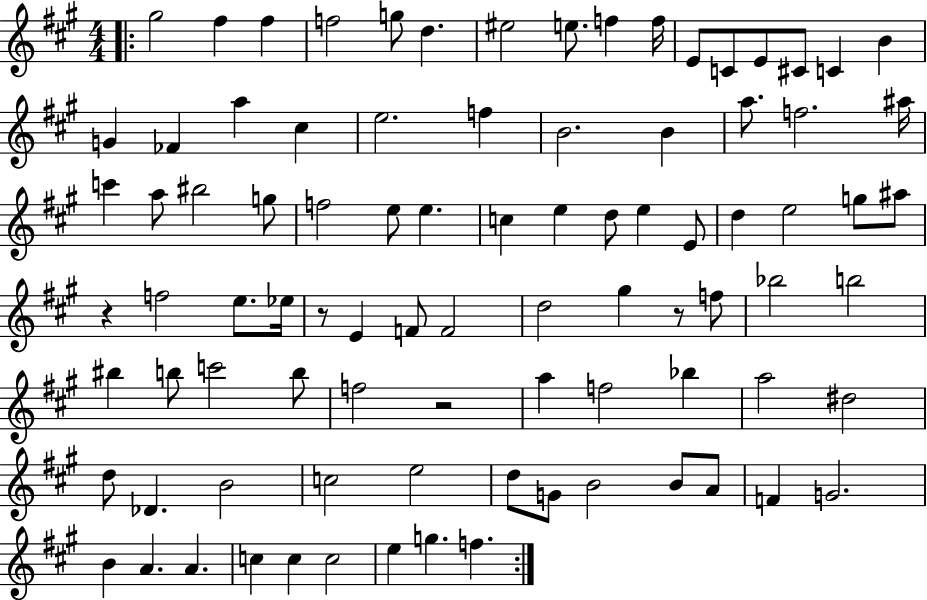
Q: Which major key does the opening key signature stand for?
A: A major